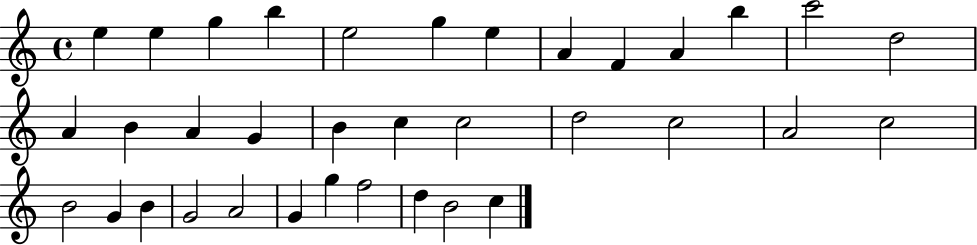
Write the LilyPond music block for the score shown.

{
  \clef treble
  \time 4/4
  \defaultTimeSignature
  \key c \major
  e''4 e''4 g''4 b''4 | e''2 g''4 e''4 | a'4 f'4 a'4 b''4 | c'''2 d''2 | \break a'4 b'4 a'4 g'4 | b'4 c''4 c''2 | d''2 c''2 | a'2 c''2 | \break b'2 g'4 b'4 | g'2 a'2 | g'4 g''4 f''2 | d''4 b'2 c''4 | \break \bar "|."
}